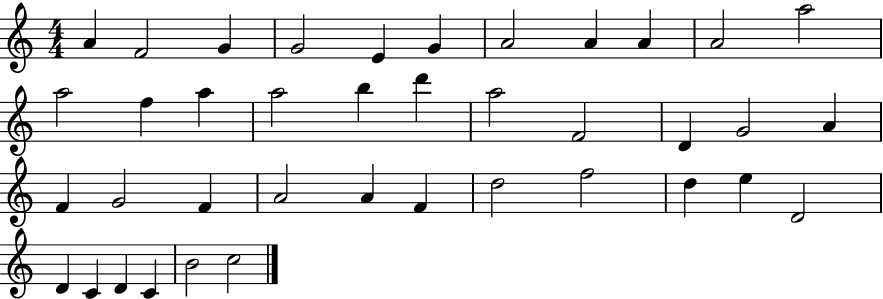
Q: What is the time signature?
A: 4/4